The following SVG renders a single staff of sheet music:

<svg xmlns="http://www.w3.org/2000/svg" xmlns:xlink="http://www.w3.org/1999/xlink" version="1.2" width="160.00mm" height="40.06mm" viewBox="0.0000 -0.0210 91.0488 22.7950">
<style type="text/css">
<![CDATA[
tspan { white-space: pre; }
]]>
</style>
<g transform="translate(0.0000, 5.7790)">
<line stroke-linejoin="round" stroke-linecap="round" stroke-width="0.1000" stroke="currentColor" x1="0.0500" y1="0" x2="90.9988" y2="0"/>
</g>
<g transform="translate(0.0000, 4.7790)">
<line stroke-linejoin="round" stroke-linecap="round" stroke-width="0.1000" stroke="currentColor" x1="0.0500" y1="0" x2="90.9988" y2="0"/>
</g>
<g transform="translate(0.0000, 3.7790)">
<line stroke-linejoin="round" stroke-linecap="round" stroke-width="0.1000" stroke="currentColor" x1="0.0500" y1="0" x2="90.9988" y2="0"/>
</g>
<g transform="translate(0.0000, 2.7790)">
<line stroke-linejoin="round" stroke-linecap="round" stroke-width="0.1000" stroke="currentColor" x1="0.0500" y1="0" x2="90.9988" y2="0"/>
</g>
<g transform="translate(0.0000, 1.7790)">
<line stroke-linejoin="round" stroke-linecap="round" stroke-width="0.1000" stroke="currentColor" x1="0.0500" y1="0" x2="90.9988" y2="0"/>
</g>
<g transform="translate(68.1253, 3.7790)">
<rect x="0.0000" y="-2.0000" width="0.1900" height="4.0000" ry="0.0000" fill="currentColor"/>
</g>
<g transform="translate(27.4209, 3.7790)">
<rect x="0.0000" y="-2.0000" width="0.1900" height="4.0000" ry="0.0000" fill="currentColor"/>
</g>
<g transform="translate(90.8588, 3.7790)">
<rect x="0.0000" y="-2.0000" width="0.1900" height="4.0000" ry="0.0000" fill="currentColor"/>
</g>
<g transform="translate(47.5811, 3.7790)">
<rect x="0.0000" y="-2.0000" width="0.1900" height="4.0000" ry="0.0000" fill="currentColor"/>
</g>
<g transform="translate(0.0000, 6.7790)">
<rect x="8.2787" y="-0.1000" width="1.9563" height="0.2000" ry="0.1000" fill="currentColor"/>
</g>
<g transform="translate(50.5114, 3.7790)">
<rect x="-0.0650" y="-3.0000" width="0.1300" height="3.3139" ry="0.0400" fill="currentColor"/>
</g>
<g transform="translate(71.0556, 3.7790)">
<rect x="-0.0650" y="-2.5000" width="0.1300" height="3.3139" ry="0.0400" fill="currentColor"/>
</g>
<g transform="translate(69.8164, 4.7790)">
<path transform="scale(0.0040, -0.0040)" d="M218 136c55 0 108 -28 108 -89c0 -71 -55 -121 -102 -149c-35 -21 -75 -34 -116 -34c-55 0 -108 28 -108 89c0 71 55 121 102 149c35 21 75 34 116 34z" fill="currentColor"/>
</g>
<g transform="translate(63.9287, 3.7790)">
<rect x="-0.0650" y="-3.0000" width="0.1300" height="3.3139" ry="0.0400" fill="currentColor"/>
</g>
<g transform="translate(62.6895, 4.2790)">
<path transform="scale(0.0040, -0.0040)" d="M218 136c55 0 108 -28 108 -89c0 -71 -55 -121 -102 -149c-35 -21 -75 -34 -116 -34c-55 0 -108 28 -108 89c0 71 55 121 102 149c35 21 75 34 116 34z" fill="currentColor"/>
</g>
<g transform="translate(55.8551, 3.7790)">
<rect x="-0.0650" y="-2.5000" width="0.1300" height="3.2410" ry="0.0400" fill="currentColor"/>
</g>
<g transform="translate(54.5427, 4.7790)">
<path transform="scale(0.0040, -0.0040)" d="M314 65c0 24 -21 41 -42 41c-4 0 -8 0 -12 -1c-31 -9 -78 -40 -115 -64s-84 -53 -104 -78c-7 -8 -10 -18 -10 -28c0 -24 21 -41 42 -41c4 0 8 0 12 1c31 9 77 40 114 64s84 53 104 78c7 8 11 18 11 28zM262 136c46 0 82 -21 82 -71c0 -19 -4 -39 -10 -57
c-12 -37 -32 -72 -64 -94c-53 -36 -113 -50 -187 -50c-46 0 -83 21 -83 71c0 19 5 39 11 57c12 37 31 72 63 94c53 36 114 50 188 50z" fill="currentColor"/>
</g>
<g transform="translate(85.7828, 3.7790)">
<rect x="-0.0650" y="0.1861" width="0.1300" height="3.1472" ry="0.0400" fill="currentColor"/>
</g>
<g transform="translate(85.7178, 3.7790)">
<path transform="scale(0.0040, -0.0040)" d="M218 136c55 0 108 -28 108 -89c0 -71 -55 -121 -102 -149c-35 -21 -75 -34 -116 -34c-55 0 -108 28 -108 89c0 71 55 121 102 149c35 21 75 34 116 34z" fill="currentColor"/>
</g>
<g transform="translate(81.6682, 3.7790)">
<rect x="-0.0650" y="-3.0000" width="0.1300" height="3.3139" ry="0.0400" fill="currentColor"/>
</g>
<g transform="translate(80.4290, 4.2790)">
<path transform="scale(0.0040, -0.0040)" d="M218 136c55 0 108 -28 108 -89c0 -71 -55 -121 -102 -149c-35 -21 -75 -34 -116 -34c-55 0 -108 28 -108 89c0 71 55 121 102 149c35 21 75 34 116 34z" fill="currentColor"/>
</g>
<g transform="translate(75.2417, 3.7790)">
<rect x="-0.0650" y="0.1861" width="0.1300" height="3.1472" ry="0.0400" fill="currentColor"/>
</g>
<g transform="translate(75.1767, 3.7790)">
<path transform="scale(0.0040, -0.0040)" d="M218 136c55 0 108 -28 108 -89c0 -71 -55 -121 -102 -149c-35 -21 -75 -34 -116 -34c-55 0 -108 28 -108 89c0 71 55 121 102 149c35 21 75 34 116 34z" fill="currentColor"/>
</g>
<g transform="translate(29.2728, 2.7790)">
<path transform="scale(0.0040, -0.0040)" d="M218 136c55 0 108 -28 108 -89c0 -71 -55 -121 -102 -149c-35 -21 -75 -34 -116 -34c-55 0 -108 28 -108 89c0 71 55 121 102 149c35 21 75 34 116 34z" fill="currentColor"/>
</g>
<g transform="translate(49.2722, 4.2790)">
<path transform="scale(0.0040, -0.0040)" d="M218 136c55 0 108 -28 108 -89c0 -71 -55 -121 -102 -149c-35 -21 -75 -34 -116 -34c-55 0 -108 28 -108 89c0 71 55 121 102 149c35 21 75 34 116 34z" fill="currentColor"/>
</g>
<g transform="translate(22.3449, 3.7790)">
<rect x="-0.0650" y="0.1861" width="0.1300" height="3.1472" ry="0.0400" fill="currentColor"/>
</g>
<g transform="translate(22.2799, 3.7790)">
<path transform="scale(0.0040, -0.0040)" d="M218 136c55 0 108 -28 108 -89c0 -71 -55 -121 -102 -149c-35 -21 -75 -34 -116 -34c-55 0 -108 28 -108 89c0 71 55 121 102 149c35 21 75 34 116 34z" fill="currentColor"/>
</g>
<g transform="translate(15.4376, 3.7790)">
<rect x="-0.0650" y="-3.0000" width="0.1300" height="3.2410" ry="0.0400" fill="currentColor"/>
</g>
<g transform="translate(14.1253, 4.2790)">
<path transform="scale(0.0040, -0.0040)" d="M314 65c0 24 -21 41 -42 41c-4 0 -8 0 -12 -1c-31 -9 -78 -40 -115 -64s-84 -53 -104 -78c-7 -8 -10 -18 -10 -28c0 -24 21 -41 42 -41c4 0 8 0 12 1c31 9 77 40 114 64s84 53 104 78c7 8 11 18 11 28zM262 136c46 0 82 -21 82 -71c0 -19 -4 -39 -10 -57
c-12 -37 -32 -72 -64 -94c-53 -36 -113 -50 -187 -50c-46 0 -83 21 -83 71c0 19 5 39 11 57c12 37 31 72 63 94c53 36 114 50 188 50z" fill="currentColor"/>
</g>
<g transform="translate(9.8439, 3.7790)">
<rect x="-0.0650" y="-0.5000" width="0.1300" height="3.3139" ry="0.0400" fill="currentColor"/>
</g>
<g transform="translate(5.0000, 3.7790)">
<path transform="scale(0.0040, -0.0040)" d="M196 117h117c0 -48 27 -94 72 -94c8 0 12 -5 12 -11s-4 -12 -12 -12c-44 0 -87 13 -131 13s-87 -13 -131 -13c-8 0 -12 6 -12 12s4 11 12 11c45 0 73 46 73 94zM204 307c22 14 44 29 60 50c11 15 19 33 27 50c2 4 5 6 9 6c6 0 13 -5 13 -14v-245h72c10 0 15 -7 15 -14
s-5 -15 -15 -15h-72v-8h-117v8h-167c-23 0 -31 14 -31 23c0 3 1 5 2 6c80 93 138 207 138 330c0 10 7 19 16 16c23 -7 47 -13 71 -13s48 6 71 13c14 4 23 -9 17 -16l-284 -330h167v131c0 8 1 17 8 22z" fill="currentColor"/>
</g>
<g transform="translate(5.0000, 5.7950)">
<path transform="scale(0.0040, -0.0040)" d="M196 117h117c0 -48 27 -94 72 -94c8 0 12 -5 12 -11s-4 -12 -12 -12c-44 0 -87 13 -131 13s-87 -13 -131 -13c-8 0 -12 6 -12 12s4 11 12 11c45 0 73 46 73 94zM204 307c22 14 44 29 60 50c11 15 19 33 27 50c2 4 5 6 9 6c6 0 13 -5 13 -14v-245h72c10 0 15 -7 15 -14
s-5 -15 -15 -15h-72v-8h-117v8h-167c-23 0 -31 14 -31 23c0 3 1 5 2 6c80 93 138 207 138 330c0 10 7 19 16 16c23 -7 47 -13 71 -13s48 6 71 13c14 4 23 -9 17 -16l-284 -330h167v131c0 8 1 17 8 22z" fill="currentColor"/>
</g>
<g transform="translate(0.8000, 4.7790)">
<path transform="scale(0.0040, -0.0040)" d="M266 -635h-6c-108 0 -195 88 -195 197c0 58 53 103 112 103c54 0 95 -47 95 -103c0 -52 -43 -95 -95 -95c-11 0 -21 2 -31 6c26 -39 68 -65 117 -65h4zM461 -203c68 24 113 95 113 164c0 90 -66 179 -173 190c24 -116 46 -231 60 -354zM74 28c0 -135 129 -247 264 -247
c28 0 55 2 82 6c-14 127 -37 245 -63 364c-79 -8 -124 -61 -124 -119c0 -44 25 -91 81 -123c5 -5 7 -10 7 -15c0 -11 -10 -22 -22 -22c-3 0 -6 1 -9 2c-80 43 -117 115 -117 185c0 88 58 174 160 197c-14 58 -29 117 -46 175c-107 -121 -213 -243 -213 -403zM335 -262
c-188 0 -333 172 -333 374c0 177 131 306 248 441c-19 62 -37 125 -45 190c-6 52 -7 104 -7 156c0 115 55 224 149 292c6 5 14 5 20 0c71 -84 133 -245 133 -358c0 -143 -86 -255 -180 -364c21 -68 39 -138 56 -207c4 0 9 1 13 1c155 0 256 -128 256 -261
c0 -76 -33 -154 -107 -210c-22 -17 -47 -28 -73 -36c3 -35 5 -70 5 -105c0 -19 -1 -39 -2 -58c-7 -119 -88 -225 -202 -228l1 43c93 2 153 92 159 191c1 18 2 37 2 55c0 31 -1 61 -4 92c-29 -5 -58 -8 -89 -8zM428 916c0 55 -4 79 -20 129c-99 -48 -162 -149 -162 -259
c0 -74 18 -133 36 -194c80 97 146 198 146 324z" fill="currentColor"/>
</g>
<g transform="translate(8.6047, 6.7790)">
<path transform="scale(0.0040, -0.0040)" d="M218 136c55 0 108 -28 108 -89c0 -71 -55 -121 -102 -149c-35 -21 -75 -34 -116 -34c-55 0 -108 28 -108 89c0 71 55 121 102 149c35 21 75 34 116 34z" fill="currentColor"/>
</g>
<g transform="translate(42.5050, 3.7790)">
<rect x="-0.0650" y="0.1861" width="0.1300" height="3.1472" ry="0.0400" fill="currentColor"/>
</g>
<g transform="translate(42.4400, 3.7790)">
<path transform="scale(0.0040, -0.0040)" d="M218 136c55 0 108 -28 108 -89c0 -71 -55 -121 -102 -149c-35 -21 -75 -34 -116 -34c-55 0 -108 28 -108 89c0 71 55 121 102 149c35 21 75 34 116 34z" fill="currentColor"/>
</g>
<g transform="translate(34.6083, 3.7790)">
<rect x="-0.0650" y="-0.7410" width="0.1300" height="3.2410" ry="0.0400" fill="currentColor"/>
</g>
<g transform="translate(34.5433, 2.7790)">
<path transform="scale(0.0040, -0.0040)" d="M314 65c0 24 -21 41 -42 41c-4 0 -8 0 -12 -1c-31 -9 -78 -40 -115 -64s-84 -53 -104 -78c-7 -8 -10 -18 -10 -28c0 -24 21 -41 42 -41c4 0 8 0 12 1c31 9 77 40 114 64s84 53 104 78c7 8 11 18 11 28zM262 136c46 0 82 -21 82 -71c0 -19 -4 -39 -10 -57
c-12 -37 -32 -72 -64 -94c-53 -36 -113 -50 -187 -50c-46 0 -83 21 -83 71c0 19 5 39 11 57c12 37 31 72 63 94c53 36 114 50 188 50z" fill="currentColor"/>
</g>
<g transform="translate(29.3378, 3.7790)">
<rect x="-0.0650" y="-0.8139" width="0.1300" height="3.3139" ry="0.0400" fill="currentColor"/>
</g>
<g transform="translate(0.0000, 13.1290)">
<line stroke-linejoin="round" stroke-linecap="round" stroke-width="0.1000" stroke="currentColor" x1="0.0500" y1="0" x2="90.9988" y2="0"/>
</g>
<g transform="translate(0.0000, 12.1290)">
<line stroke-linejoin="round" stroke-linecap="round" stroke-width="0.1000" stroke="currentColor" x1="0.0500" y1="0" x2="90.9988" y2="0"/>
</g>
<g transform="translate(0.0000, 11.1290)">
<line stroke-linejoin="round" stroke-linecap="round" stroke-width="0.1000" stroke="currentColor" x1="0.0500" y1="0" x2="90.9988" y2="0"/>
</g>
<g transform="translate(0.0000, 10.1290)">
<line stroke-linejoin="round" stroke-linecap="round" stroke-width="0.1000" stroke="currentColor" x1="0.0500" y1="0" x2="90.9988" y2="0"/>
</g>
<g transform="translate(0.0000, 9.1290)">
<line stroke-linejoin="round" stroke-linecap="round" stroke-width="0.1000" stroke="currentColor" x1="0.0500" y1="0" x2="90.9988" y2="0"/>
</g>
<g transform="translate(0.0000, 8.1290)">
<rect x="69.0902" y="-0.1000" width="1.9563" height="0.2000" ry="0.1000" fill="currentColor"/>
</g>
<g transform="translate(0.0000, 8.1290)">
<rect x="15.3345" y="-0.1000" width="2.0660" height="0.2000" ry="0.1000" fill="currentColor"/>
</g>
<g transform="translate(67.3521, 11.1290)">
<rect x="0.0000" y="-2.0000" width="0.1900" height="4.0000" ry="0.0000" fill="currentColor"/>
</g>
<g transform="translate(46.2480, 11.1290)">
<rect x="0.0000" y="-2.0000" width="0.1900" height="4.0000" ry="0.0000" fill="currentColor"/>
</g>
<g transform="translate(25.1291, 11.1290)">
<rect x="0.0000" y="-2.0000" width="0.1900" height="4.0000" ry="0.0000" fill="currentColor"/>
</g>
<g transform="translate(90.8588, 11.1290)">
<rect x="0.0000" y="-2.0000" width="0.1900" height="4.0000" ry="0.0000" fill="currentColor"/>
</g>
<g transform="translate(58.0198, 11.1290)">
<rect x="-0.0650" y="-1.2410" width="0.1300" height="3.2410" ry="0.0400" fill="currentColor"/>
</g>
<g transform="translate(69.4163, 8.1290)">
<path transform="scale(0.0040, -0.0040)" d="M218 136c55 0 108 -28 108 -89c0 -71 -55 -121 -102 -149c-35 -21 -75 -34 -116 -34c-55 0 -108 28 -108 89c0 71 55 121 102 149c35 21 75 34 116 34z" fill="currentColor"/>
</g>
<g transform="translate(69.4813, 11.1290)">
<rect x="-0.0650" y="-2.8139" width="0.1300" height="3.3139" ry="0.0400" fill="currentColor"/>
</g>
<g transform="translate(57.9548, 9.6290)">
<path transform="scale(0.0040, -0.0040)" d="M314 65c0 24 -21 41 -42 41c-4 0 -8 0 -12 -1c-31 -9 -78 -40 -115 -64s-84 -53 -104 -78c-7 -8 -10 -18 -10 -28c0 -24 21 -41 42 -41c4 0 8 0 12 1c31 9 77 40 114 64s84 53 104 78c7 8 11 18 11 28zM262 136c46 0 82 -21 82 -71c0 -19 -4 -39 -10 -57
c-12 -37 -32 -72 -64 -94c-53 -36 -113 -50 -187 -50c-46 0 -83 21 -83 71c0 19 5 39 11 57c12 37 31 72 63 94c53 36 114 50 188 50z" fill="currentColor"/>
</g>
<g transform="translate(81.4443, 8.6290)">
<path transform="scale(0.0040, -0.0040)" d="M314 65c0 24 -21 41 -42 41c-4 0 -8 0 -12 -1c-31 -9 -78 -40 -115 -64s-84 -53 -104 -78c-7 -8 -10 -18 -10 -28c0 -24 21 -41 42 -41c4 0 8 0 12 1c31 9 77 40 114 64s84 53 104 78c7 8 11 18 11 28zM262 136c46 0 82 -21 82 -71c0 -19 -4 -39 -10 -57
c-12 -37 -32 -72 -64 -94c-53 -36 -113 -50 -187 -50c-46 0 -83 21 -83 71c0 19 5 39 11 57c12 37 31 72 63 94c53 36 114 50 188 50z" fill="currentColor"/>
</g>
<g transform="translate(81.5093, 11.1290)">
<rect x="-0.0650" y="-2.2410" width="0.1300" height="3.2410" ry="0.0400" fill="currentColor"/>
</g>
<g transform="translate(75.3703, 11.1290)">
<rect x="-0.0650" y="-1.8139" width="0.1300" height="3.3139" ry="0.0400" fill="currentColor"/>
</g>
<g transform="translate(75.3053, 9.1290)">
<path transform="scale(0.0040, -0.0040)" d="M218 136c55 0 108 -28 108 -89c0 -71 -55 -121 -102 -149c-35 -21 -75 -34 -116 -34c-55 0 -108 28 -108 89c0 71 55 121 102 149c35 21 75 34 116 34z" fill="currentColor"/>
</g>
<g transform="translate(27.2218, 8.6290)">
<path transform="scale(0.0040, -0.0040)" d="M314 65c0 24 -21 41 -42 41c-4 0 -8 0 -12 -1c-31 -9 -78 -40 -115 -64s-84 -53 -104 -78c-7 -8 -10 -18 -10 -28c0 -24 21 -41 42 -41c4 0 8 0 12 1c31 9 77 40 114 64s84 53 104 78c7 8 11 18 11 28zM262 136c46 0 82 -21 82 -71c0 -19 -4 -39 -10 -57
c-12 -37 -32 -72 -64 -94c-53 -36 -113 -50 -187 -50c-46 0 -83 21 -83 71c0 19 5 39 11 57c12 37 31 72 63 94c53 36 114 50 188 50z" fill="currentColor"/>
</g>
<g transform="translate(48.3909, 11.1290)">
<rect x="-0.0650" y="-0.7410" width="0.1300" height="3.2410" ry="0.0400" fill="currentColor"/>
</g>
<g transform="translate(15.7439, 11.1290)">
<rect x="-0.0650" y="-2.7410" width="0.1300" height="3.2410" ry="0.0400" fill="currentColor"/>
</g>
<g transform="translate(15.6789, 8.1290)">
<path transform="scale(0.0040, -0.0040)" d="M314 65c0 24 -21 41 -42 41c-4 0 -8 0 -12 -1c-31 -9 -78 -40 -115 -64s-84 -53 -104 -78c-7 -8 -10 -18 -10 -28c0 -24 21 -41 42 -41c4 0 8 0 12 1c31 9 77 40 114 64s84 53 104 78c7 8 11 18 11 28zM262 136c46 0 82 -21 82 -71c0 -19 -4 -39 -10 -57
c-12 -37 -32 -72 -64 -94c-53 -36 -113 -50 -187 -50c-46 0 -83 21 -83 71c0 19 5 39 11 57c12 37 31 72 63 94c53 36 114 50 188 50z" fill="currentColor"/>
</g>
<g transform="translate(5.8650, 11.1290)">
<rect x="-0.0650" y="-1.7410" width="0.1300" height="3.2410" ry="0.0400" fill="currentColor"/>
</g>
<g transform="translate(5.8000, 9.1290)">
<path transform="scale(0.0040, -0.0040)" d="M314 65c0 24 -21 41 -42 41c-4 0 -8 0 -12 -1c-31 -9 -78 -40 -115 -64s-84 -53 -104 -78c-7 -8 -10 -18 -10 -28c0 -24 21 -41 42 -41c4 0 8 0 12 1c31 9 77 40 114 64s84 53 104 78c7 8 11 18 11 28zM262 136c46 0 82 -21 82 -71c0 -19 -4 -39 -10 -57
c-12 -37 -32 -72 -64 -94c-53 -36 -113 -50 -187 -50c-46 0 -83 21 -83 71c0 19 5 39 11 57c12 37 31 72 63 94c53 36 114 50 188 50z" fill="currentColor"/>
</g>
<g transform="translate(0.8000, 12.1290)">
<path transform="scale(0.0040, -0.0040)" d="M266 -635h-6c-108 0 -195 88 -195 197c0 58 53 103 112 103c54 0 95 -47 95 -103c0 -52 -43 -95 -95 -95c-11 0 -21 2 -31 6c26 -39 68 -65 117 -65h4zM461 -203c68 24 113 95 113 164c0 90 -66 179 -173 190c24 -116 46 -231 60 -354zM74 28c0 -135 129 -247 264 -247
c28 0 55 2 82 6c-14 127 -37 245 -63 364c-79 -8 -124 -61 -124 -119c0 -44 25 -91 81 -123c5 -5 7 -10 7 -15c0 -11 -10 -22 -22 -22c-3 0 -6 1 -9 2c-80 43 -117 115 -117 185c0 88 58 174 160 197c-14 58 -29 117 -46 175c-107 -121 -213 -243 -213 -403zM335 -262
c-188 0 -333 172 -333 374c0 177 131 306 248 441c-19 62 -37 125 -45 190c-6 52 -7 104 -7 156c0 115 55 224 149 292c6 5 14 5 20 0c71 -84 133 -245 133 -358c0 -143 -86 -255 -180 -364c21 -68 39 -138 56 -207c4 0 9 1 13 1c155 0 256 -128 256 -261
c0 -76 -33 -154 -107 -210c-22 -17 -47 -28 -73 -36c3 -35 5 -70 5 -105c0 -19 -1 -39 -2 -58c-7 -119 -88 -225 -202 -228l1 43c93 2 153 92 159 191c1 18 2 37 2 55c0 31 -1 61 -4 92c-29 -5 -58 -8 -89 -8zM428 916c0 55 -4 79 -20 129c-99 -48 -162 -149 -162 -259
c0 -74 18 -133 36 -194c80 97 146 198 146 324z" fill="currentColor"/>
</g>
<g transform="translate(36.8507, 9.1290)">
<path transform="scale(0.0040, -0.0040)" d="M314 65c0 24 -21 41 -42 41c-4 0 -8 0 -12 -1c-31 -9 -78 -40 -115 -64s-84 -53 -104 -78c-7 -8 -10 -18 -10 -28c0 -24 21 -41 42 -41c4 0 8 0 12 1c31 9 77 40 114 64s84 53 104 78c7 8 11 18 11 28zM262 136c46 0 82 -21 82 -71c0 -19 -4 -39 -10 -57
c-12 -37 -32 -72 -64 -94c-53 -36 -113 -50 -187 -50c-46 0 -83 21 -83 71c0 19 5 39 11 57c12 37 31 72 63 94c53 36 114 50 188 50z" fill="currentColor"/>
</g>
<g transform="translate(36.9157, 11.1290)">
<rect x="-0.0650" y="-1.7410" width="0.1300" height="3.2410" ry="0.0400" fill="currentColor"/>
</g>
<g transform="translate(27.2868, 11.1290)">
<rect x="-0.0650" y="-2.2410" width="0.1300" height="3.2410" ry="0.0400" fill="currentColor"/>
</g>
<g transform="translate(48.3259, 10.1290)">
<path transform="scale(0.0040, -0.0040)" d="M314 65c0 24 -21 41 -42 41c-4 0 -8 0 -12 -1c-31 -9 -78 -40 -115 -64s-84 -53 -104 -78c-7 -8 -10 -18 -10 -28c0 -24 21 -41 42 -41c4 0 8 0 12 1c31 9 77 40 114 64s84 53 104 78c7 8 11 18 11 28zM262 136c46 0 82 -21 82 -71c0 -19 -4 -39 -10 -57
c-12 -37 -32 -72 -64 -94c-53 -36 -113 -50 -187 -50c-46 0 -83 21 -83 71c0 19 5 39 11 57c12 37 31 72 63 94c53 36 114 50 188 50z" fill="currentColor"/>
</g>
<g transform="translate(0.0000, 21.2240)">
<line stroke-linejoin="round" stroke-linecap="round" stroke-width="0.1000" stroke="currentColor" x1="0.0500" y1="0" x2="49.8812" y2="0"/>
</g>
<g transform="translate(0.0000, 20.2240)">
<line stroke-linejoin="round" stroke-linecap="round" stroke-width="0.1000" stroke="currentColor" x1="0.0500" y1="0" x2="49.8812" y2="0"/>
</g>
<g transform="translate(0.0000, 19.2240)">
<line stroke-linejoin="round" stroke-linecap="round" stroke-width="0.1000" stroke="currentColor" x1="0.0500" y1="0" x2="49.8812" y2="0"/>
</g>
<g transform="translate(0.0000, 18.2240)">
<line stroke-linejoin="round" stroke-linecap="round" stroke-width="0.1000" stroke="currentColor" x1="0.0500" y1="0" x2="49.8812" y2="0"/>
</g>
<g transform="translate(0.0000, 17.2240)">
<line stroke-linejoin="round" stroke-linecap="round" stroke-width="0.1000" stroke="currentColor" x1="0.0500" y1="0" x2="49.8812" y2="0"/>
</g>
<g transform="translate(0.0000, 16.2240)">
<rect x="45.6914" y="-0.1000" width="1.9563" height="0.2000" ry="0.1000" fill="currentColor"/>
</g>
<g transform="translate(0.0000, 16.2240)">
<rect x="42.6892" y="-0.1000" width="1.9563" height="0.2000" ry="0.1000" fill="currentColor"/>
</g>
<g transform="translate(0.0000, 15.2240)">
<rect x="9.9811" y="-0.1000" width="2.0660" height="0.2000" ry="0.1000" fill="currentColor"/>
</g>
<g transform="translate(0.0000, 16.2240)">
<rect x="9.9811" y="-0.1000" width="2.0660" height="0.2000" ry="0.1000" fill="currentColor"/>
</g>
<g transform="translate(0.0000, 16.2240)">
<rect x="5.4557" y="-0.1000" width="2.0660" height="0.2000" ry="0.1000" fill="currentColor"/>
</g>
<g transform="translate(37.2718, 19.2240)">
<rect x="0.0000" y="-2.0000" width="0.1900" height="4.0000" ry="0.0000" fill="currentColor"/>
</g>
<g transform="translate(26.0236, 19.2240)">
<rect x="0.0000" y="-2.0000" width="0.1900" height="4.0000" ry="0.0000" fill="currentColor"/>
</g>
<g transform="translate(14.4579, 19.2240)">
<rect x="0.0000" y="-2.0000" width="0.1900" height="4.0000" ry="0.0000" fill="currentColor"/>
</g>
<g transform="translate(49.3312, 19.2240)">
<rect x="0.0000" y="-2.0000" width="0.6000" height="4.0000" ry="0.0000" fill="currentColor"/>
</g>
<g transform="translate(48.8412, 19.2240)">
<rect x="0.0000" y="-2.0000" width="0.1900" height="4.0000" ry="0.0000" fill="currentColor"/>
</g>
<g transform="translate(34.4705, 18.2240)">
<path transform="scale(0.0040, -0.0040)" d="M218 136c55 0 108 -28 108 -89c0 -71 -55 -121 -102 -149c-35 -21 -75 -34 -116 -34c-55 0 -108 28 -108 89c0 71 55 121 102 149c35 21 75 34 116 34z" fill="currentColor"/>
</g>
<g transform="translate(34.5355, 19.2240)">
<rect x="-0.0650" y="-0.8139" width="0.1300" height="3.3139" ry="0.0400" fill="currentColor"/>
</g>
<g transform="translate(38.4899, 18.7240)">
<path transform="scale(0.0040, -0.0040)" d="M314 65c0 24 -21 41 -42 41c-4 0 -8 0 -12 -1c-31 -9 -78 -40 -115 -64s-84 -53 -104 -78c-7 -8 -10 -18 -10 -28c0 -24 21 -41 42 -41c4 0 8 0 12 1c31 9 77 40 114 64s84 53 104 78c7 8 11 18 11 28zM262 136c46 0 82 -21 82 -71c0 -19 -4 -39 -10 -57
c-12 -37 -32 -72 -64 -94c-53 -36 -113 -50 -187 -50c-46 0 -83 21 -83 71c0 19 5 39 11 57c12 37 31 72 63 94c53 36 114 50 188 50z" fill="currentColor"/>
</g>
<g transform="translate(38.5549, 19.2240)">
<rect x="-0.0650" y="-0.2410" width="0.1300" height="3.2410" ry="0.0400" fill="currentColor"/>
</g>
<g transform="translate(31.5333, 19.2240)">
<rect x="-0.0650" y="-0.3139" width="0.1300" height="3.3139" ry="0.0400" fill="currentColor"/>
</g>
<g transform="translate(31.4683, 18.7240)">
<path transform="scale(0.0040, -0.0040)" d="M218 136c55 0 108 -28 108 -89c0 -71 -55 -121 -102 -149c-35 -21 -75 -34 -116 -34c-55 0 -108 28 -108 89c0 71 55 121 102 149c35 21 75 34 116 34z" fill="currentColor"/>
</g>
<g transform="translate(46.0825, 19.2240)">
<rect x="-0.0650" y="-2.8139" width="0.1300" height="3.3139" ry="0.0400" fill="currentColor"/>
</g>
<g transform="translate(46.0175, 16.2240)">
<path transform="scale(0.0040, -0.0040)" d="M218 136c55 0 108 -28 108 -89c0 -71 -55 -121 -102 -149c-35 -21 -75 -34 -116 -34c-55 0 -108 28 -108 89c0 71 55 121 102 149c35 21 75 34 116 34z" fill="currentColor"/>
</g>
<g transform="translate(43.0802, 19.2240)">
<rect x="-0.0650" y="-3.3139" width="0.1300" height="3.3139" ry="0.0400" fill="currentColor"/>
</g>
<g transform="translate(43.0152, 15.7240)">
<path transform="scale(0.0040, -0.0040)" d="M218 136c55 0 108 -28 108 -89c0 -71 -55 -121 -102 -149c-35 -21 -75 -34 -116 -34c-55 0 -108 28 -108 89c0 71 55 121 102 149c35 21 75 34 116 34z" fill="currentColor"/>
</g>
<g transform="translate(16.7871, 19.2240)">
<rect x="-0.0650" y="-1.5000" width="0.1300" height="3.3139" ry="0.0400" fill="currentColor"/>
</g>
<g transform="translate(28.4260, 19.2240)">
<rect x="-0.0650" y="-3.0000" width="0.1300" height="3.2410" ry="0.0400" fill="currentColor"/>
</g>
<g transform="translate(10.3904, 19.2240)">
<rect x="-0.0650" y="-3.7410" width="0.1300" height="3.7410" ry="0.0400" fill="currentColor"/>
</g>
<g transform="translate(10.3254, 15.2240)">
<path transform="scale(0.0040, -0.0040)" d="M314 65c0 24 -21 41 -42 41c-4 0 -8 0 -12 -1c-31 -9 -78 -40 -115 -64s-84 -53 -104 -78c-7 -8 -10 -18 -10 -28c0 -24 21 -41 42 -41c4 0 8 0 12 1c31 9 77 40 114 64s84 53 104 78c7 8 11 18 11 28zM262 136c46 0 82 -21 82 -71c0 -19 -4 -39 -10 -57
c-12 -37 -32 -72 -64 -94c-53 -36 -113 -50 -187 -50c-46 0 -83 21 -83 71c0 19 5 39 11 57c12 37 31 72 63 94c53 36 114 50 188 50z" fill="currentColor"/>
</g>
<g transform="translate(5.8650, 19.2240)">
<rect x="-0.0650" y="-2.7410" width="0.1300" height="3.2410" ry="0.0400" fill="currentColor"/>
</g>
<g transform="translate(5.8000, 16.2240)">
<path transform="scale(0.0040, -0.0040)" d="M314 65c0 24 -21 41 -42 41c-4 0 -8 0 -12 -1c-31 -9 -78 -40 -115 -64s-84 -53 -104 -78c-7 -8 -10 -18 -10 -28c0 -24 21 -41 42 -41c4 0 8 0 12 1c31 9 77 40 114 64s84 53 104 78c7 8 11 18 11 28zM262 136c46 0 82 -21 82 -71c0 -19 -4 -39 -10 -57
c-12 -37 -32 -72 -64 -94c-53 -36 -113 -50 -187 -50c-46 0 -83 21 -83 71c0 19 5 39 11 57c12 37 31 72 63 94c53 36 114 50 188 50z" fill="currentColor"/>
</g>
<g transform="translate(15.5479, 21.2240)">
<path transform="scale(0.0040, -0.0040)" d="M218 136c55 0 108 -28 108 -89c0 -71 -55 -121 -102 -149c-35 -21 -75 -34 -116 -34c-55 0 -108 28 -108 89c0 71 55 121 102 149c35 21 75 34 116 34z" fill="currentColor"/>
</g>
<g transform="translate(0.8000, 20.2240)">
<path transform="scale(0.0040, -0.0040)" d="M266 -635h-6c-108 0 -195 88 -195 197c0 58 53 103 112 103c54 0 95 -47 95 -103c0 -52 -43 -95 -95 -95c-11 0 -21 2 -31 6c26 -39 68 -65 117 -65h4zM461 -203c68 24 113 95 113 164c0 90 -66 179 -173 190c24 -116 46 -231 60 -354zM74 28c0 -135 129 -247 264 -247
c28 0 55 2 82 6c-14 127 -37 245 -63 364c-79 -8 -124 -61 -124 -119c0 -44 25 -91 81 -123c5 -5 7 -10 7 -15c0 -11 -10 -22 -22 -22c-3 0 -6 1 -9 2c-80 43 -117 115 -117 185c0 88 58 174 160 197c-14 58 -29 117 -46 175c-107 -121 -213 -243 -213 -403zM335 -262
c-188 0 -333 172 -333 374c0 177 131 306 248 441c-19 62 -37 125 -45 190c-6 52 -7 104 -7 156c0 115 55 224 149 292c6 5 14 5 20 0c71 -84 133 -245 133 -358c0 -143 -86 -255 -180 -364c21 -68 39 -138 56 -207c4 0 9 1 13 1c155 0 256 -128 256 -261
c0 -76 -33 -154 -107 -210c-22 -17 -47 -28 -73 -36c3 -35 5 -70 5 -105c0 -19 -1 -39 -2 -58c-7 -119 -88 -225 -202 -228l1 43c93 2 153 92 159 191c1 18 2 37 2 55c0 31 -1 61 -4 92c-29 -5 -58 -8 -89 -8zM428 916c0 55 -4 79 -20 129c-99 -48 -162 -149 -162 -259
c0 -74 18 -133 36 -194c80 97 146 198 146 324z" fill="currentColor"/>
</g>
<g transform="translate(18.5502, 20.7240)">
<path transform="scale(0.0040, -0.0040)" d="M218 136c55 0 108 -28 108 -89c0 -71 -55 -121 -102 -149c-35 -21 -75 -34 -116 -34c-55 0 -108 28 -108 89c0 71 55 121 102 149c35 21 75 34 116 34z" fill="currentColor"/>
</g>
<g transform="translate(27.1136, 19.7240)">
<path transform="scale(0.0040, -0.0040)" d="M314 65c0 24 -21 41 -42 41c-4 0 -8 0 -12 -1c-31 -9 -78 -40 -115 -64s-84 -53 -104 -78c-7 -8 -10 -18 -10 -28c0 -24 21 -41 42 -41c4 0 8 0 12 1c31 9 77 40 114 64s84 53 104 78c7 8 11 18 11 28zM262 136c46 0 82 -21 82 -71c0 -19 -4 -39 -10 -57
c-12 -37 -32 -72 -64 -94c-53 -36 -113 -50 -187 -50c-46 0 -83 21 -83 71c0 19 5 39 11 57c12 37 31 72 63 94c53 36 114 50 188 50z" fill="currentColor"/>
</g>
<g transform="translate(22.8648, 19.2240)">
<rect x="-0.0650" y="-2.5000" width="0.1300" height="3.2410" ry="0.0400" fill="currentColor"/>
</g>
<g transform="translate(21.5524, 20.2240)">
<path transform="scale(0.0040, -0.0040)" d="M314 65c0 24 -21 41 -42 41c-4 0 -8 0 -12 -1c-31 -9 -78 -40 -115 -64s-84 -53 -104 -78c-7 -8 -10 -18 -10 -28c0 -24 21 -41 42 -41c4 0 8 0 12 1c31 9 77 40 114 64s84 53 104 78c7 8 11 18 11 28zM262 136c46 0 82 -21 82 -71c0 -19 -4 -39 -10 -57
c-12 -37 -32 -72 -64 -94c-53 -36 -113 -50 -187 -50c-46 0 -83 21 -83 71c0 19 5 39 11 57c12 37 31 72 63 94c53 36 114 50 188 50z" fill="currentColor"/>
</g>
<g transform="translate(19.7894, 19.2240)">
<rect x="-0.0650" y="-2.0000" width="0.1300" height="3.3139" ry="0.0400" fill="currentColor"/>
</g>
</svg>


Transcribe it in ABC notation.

X:1
T:
M:4/4
L:1/8
K:C
C2 A4 B2 | d2 d4 B2 | A2 G4 A2 | G2 B2 A2 B2 |
f4 a4 | g4 f4 | d4 e4 | a2 f2 g4 |
a4 c'4 | E2 F2 G4 | A4 c2 d2 | c4 b2 a2 |]